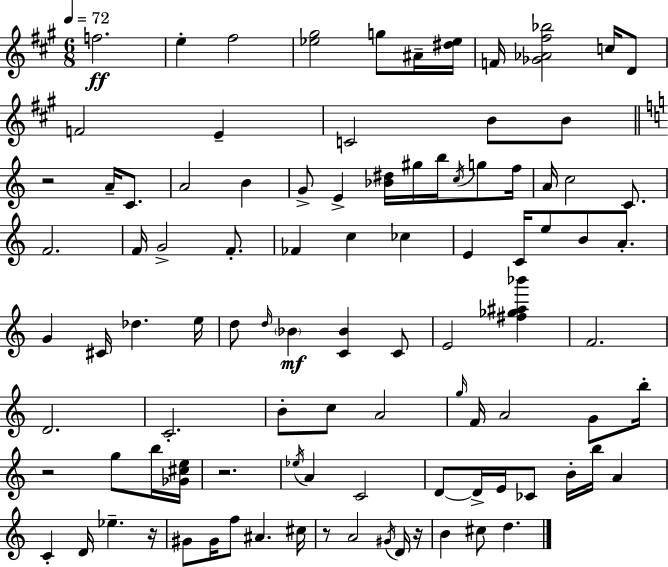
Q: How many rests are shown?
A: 6